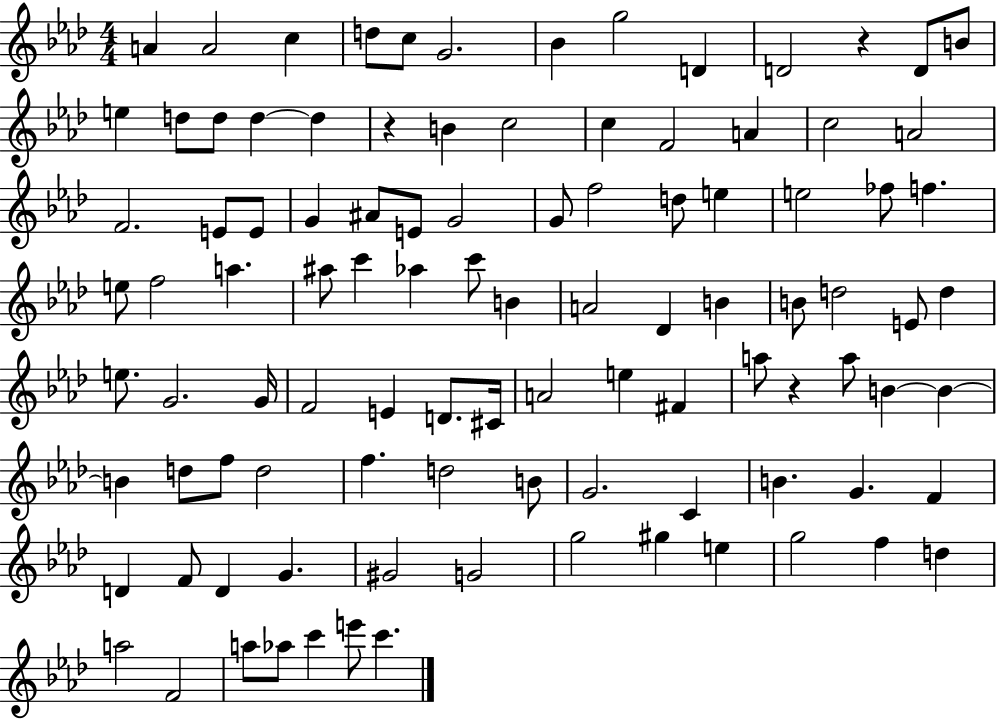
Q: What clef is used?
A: treble